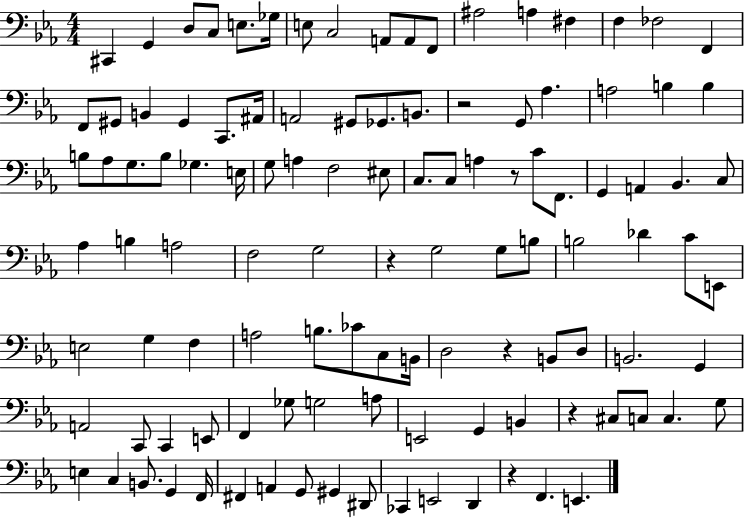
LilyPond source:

{
  \clef bass
  \numericTimeSignature
  \time 4/4
  \key ees \major
  cis,4 g,4 d8 c8 e8. ges16 | e8 c2 a,8 a,8 f,8 | ais2 a4 fis4 | f4 fes2 f,4 | \break f,8 gis,8 b,4 gis,4 c,8. ais,16 | a,2 gis,8 ges,8. b,8. | r2 g,8 aes4. | a2 b4 b4 | \break b8 aes8 g8. b8 ges4. e16 | g8 a4 f2 eis8 | c8. c8 a4 r8 c'8 f,8. | g,4 a,4 bes,4. c8 | \break aes4 b4 a2 | f2 g2 | r4 g2 g8 b8 | b2 des'4 c'8 e,8 | \break e2 g4 f4 | a2 b8. ces'8 c8 b,16 | d2 r4 b,8 d8 | b,2. g,4 | \break a,2 c,8 c,4 e,8 | f,4 ges8 g2 a8 | e,2 g,4 b,4 | r4 cis8 c8 c4. g8 | \break e4 c4 b,8. g,4 f,16 | fis,4 a,4 g,8 gis,4 dis,8 | ces,4 e,2 d,4 | r4 f,4. e,4. | \break \bar "|."
}